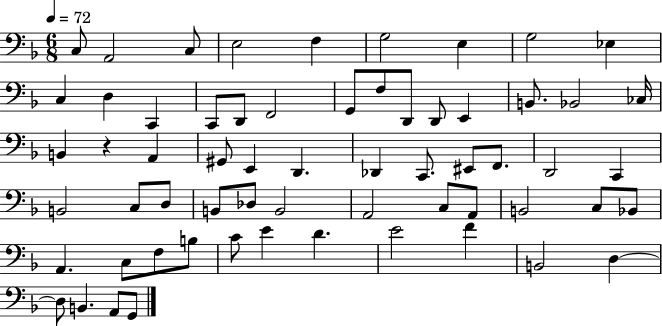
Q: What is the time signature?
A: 6/8